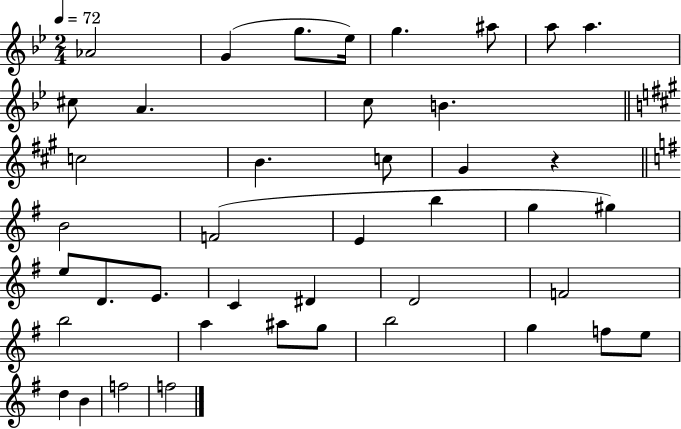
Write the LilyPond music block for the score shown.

{
  \clef treble
  \numericTimeSignature
  \time 2/4
  \key bes \major
  \tempo 4 = 72
  aes'2 | g'4( g''8. ees''16) | g''4. ais''8 | a''8 a''4. | \break cis''8 a'4. | c''8 b'4. | \bar "||" \break \key a \major c''2 | b'4. c''8 | gis'4 r4 | \bar "||" \break \key g \major b'2 | f'2( | e'4 b''4 | g''4 gis''4) | \break e''8 d'8. e'8. | c'4 dis'4 | d'2 | f'2 | \break b''2 | a''4 ais''8 g''8 | b''2 | g''4 f''8 e''8 | \break d''4 b'4 | f''2 | f''2 | \bar "|."
}